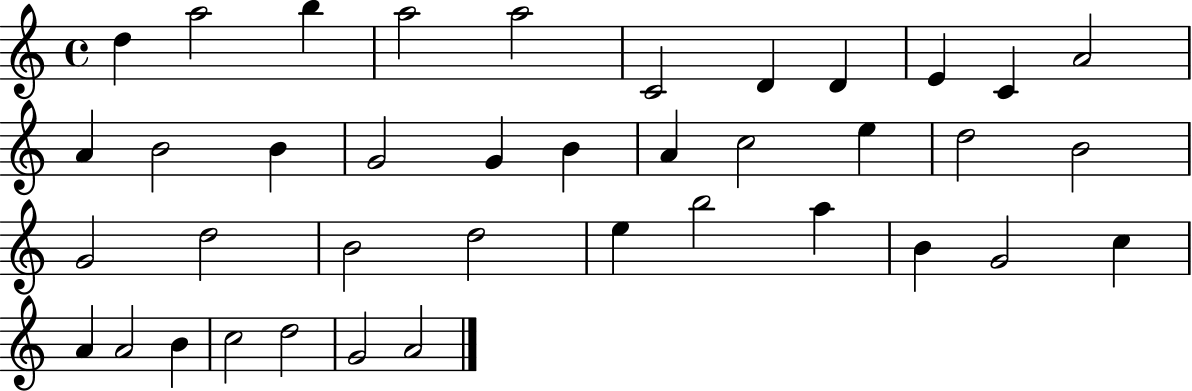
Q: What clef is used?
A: treble